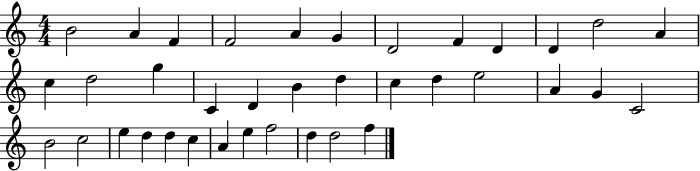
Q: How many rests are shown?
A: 0